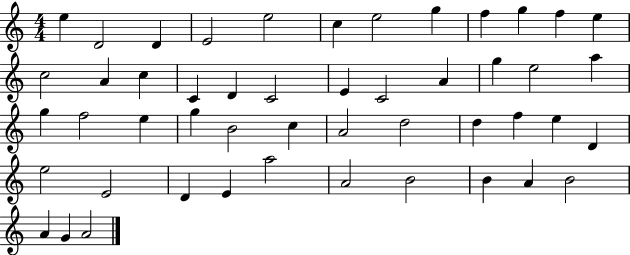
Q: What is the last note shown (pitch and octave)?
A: A4